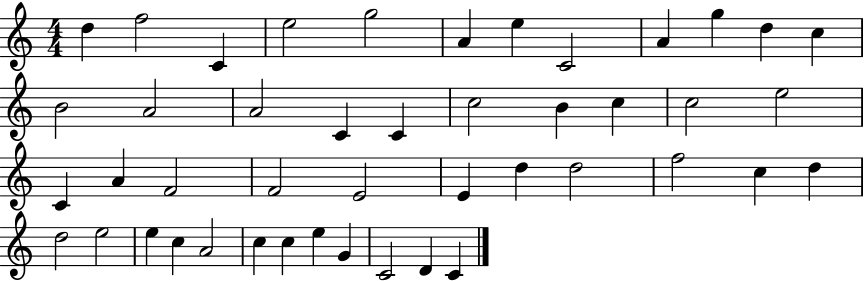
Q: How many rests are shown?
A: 0